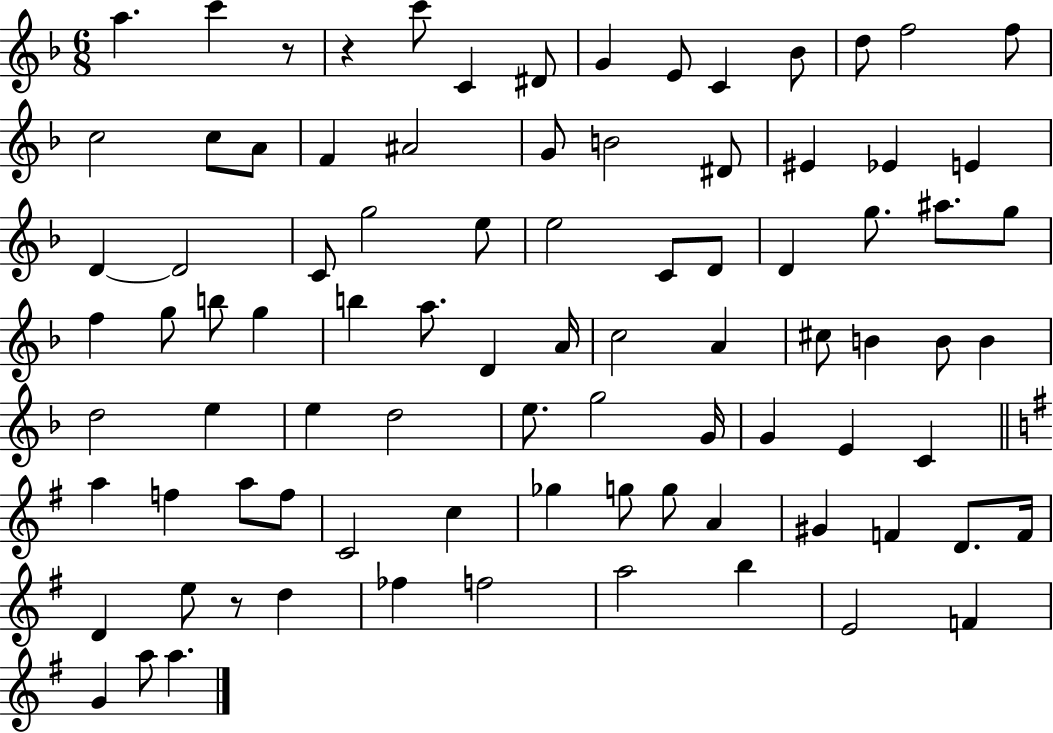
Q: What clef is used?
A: treble